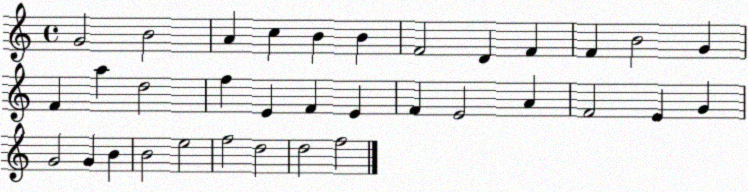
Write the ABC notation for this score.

X:1
T:
M:C
L:1/8
K:C
G4 B4 | A2 c2 B2 B2 | F4 D2 F2 | F2 B4 G2 |
F2 a2 d4 | f2 E2 F2 E2 | F2 E4 A2 | F4 E2 G2 |
G4 G2 B2 | B4 e4 | f4 d4 | d4 f4 |]